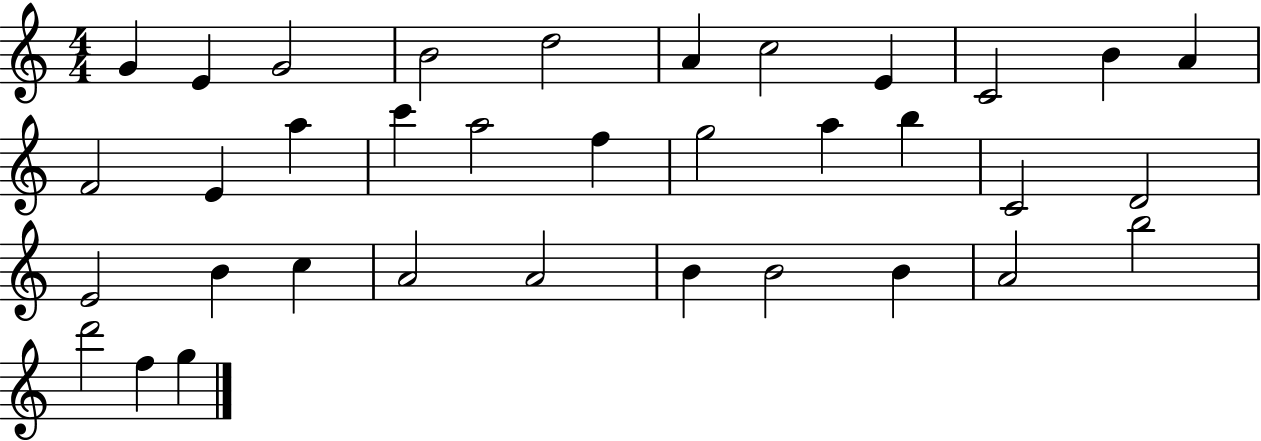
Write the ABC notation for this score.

X:1
T:
M:4/4
L:1/8
K:C
G2 E2 G4 | B4 d4 | A2 c4 E2 | C4 B2 A2 |
F4 E2 a2 | c'2 a4 f2 | g4 a2 b2 | C4 D4 |
E4 B2 c2 | A4 A4 | B2 B4 B2 | A4 b4 |
d'4 f2 g2 |]